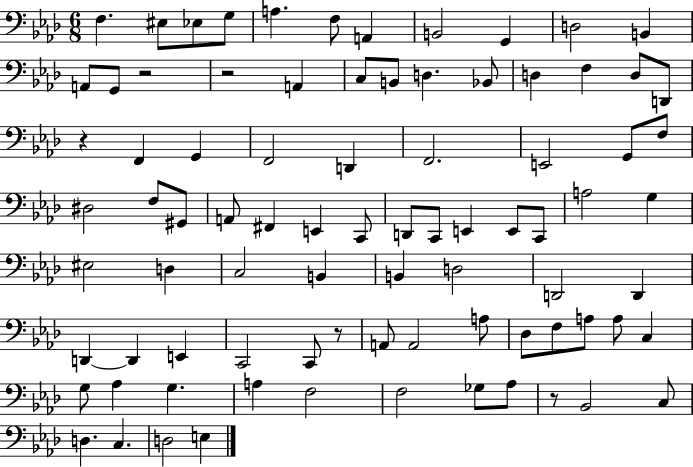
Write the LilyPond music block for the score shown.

{
  \clef bass
  \numericTimeSignature
  \time 6/8
  \key aes \major
  f4. eis8 ees8 g8 | a4. f8 a,4 | b,2 g,4 | d2 b,4 | \break a,8 g,8 r2 | r2 a,4 | c8 b,8 d4. bes,8 | d4 f4 d8 d,8 | \break r4 f,4 g,4 | f,2 d,4 | f,2. | e,2 g,8 f8 | \break dis2 f8 gis,8 | a,8 fis,4 e,4 c,8 | d,8 c,8 e,4 e,8 c,8 | a2 g4 | \break eis2 d4 | c2 b,4 | b,4 d2 | d,2 d,4 | \break d,4~ d,4 e,4 | c,2 c,8 r8 | a,8 a,2 a8 | des8 f8 a8 a8 c4 | \break g8 aes4 g4. | a4 f2 | f2 ges8 aes8 | r8 bes,2 c8 | \break d4. c4. | d2 e4 | \bar "|."
}